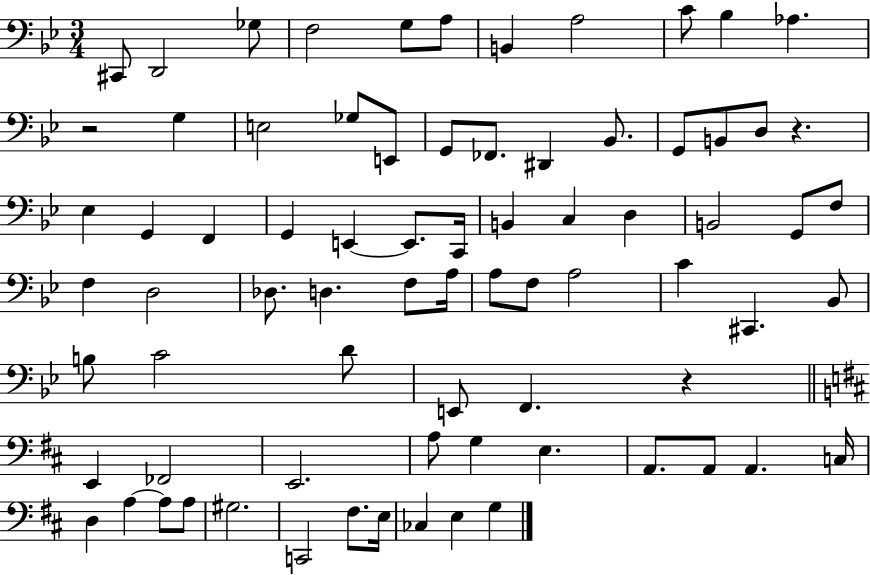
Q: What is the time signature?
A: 3/4